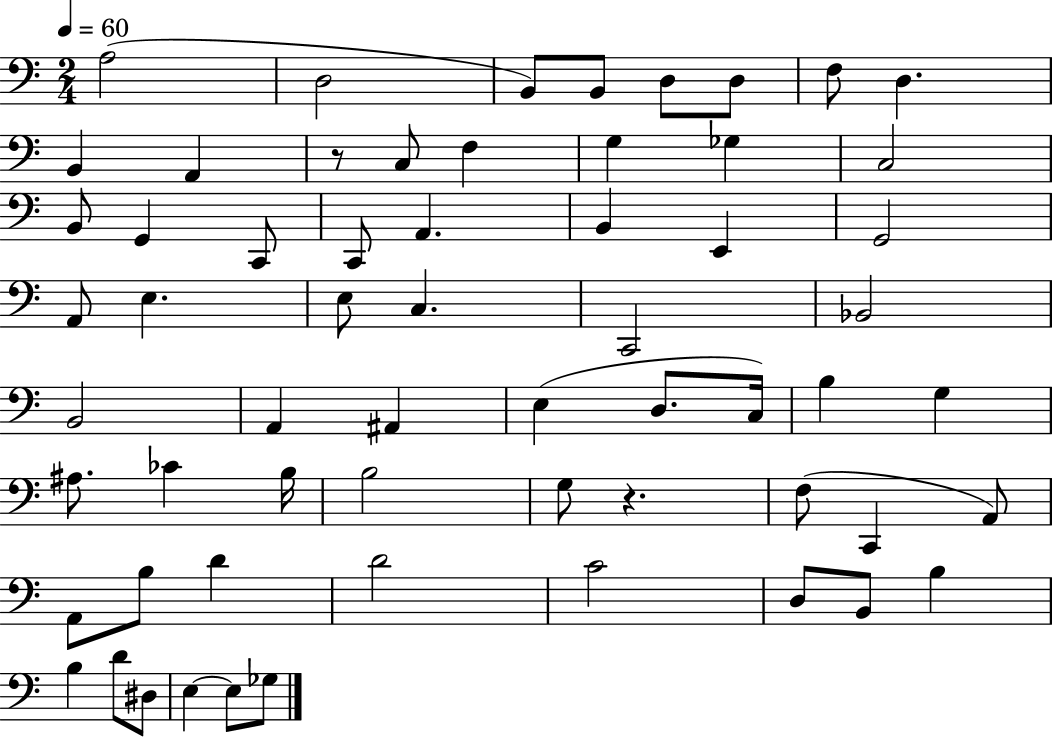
{
  \clef bass
  \numericTimeSignature
  \time 2/4
  \key c \major
  \tempo 4 = 60
  a2( | d2 | b,8) b,8 d8 d8 | f8 d4. | \break b,4 a,4 | r8 c8 f4 | g4 ges4 | c2 | \break b,8 g,4 c,8 | c,8 a,4. | b,4 e,4 | g,2 | \break a,8 e4. | e8 c4. | c,2 | bes,2 | \break b,2 | a,4 ais,4 | e4( d8. c16) | b4 g4 | \break ais8. ces'4 b16 | b2 | g8 r4. | f8( c,4 a,8) | \break a,8 b8 d'4 | d'2 | c'2 | d8 b,8 b4 | \break b4 d'8 dis8 | e4~ e8 ges8 | \bar "|."
}